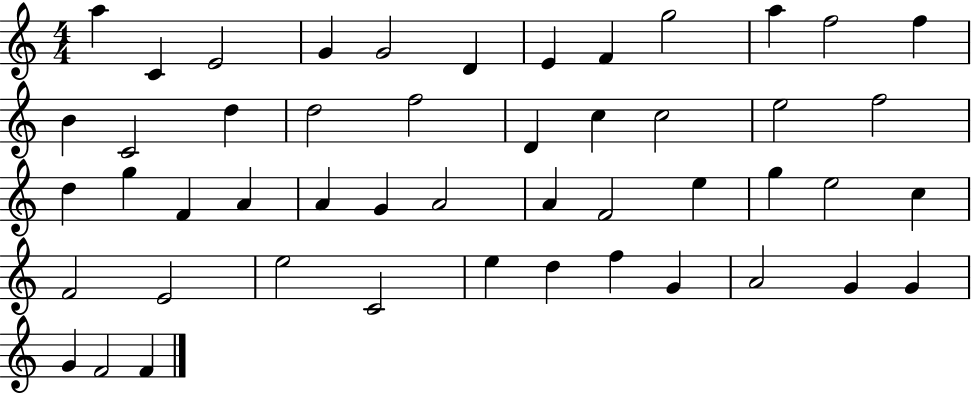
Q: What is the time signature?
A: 4/4